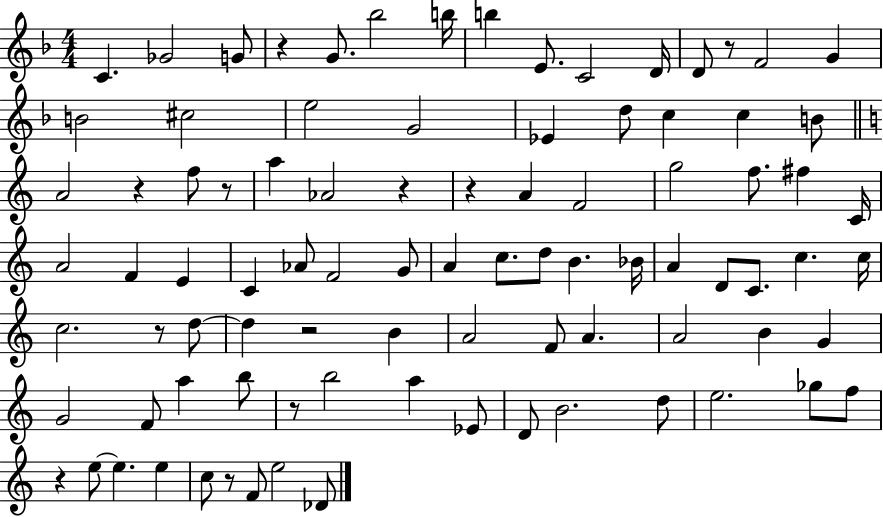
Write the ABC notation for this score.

X:1
T:
M:4/4
L:1/8
K:F
C3 _G4 =G | z2 G3/2 b4 =b/2 | =b2 E3/2 C4 D/2 | D z F4 G2 |
=B4 ^c4 | e4 G4 | _E2 d c2 c2 =B ||
K:C
A4 z2 f z | a2 _A4 z2 | z2 A2 F4 | g4 f3/2 ^f2 C/2 |
A4 F2 E2 | C2 _A F4 G | A2 c3/2 d B3 _B/2 | A2 D C3/2 c3 c/2 |
c6 z d- | d2 z4 B2 | A4 F A3 | A4 B2 G2 |
G4 F a2 b | z b4 a2 _E | D B6 d | e6 _g f |
z2 e- e3 e2 | c z F e4 _D |]